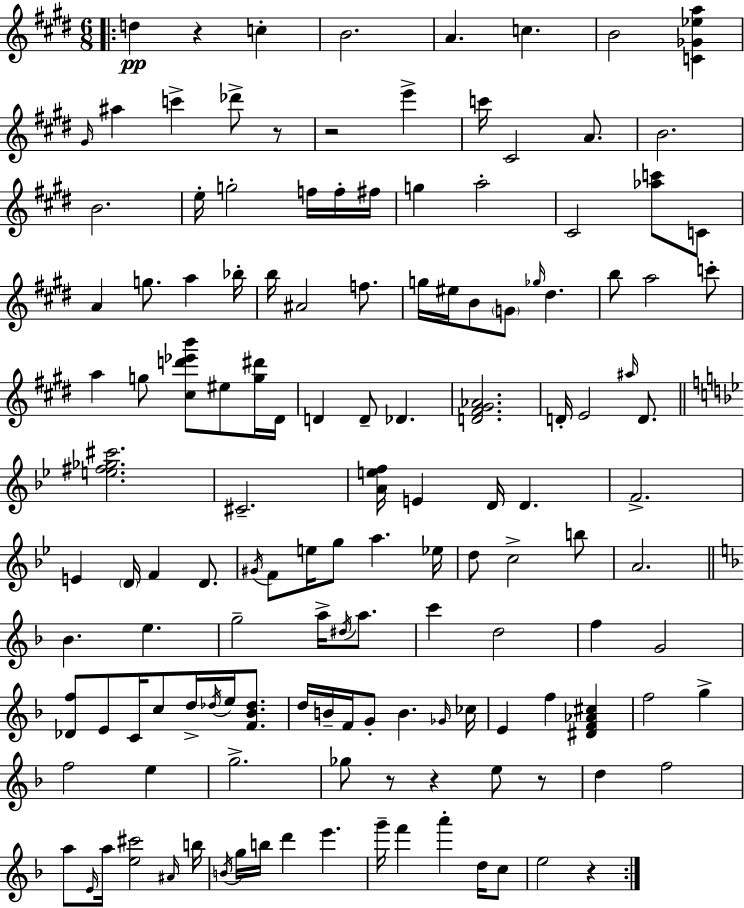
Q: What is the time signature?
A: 6/8